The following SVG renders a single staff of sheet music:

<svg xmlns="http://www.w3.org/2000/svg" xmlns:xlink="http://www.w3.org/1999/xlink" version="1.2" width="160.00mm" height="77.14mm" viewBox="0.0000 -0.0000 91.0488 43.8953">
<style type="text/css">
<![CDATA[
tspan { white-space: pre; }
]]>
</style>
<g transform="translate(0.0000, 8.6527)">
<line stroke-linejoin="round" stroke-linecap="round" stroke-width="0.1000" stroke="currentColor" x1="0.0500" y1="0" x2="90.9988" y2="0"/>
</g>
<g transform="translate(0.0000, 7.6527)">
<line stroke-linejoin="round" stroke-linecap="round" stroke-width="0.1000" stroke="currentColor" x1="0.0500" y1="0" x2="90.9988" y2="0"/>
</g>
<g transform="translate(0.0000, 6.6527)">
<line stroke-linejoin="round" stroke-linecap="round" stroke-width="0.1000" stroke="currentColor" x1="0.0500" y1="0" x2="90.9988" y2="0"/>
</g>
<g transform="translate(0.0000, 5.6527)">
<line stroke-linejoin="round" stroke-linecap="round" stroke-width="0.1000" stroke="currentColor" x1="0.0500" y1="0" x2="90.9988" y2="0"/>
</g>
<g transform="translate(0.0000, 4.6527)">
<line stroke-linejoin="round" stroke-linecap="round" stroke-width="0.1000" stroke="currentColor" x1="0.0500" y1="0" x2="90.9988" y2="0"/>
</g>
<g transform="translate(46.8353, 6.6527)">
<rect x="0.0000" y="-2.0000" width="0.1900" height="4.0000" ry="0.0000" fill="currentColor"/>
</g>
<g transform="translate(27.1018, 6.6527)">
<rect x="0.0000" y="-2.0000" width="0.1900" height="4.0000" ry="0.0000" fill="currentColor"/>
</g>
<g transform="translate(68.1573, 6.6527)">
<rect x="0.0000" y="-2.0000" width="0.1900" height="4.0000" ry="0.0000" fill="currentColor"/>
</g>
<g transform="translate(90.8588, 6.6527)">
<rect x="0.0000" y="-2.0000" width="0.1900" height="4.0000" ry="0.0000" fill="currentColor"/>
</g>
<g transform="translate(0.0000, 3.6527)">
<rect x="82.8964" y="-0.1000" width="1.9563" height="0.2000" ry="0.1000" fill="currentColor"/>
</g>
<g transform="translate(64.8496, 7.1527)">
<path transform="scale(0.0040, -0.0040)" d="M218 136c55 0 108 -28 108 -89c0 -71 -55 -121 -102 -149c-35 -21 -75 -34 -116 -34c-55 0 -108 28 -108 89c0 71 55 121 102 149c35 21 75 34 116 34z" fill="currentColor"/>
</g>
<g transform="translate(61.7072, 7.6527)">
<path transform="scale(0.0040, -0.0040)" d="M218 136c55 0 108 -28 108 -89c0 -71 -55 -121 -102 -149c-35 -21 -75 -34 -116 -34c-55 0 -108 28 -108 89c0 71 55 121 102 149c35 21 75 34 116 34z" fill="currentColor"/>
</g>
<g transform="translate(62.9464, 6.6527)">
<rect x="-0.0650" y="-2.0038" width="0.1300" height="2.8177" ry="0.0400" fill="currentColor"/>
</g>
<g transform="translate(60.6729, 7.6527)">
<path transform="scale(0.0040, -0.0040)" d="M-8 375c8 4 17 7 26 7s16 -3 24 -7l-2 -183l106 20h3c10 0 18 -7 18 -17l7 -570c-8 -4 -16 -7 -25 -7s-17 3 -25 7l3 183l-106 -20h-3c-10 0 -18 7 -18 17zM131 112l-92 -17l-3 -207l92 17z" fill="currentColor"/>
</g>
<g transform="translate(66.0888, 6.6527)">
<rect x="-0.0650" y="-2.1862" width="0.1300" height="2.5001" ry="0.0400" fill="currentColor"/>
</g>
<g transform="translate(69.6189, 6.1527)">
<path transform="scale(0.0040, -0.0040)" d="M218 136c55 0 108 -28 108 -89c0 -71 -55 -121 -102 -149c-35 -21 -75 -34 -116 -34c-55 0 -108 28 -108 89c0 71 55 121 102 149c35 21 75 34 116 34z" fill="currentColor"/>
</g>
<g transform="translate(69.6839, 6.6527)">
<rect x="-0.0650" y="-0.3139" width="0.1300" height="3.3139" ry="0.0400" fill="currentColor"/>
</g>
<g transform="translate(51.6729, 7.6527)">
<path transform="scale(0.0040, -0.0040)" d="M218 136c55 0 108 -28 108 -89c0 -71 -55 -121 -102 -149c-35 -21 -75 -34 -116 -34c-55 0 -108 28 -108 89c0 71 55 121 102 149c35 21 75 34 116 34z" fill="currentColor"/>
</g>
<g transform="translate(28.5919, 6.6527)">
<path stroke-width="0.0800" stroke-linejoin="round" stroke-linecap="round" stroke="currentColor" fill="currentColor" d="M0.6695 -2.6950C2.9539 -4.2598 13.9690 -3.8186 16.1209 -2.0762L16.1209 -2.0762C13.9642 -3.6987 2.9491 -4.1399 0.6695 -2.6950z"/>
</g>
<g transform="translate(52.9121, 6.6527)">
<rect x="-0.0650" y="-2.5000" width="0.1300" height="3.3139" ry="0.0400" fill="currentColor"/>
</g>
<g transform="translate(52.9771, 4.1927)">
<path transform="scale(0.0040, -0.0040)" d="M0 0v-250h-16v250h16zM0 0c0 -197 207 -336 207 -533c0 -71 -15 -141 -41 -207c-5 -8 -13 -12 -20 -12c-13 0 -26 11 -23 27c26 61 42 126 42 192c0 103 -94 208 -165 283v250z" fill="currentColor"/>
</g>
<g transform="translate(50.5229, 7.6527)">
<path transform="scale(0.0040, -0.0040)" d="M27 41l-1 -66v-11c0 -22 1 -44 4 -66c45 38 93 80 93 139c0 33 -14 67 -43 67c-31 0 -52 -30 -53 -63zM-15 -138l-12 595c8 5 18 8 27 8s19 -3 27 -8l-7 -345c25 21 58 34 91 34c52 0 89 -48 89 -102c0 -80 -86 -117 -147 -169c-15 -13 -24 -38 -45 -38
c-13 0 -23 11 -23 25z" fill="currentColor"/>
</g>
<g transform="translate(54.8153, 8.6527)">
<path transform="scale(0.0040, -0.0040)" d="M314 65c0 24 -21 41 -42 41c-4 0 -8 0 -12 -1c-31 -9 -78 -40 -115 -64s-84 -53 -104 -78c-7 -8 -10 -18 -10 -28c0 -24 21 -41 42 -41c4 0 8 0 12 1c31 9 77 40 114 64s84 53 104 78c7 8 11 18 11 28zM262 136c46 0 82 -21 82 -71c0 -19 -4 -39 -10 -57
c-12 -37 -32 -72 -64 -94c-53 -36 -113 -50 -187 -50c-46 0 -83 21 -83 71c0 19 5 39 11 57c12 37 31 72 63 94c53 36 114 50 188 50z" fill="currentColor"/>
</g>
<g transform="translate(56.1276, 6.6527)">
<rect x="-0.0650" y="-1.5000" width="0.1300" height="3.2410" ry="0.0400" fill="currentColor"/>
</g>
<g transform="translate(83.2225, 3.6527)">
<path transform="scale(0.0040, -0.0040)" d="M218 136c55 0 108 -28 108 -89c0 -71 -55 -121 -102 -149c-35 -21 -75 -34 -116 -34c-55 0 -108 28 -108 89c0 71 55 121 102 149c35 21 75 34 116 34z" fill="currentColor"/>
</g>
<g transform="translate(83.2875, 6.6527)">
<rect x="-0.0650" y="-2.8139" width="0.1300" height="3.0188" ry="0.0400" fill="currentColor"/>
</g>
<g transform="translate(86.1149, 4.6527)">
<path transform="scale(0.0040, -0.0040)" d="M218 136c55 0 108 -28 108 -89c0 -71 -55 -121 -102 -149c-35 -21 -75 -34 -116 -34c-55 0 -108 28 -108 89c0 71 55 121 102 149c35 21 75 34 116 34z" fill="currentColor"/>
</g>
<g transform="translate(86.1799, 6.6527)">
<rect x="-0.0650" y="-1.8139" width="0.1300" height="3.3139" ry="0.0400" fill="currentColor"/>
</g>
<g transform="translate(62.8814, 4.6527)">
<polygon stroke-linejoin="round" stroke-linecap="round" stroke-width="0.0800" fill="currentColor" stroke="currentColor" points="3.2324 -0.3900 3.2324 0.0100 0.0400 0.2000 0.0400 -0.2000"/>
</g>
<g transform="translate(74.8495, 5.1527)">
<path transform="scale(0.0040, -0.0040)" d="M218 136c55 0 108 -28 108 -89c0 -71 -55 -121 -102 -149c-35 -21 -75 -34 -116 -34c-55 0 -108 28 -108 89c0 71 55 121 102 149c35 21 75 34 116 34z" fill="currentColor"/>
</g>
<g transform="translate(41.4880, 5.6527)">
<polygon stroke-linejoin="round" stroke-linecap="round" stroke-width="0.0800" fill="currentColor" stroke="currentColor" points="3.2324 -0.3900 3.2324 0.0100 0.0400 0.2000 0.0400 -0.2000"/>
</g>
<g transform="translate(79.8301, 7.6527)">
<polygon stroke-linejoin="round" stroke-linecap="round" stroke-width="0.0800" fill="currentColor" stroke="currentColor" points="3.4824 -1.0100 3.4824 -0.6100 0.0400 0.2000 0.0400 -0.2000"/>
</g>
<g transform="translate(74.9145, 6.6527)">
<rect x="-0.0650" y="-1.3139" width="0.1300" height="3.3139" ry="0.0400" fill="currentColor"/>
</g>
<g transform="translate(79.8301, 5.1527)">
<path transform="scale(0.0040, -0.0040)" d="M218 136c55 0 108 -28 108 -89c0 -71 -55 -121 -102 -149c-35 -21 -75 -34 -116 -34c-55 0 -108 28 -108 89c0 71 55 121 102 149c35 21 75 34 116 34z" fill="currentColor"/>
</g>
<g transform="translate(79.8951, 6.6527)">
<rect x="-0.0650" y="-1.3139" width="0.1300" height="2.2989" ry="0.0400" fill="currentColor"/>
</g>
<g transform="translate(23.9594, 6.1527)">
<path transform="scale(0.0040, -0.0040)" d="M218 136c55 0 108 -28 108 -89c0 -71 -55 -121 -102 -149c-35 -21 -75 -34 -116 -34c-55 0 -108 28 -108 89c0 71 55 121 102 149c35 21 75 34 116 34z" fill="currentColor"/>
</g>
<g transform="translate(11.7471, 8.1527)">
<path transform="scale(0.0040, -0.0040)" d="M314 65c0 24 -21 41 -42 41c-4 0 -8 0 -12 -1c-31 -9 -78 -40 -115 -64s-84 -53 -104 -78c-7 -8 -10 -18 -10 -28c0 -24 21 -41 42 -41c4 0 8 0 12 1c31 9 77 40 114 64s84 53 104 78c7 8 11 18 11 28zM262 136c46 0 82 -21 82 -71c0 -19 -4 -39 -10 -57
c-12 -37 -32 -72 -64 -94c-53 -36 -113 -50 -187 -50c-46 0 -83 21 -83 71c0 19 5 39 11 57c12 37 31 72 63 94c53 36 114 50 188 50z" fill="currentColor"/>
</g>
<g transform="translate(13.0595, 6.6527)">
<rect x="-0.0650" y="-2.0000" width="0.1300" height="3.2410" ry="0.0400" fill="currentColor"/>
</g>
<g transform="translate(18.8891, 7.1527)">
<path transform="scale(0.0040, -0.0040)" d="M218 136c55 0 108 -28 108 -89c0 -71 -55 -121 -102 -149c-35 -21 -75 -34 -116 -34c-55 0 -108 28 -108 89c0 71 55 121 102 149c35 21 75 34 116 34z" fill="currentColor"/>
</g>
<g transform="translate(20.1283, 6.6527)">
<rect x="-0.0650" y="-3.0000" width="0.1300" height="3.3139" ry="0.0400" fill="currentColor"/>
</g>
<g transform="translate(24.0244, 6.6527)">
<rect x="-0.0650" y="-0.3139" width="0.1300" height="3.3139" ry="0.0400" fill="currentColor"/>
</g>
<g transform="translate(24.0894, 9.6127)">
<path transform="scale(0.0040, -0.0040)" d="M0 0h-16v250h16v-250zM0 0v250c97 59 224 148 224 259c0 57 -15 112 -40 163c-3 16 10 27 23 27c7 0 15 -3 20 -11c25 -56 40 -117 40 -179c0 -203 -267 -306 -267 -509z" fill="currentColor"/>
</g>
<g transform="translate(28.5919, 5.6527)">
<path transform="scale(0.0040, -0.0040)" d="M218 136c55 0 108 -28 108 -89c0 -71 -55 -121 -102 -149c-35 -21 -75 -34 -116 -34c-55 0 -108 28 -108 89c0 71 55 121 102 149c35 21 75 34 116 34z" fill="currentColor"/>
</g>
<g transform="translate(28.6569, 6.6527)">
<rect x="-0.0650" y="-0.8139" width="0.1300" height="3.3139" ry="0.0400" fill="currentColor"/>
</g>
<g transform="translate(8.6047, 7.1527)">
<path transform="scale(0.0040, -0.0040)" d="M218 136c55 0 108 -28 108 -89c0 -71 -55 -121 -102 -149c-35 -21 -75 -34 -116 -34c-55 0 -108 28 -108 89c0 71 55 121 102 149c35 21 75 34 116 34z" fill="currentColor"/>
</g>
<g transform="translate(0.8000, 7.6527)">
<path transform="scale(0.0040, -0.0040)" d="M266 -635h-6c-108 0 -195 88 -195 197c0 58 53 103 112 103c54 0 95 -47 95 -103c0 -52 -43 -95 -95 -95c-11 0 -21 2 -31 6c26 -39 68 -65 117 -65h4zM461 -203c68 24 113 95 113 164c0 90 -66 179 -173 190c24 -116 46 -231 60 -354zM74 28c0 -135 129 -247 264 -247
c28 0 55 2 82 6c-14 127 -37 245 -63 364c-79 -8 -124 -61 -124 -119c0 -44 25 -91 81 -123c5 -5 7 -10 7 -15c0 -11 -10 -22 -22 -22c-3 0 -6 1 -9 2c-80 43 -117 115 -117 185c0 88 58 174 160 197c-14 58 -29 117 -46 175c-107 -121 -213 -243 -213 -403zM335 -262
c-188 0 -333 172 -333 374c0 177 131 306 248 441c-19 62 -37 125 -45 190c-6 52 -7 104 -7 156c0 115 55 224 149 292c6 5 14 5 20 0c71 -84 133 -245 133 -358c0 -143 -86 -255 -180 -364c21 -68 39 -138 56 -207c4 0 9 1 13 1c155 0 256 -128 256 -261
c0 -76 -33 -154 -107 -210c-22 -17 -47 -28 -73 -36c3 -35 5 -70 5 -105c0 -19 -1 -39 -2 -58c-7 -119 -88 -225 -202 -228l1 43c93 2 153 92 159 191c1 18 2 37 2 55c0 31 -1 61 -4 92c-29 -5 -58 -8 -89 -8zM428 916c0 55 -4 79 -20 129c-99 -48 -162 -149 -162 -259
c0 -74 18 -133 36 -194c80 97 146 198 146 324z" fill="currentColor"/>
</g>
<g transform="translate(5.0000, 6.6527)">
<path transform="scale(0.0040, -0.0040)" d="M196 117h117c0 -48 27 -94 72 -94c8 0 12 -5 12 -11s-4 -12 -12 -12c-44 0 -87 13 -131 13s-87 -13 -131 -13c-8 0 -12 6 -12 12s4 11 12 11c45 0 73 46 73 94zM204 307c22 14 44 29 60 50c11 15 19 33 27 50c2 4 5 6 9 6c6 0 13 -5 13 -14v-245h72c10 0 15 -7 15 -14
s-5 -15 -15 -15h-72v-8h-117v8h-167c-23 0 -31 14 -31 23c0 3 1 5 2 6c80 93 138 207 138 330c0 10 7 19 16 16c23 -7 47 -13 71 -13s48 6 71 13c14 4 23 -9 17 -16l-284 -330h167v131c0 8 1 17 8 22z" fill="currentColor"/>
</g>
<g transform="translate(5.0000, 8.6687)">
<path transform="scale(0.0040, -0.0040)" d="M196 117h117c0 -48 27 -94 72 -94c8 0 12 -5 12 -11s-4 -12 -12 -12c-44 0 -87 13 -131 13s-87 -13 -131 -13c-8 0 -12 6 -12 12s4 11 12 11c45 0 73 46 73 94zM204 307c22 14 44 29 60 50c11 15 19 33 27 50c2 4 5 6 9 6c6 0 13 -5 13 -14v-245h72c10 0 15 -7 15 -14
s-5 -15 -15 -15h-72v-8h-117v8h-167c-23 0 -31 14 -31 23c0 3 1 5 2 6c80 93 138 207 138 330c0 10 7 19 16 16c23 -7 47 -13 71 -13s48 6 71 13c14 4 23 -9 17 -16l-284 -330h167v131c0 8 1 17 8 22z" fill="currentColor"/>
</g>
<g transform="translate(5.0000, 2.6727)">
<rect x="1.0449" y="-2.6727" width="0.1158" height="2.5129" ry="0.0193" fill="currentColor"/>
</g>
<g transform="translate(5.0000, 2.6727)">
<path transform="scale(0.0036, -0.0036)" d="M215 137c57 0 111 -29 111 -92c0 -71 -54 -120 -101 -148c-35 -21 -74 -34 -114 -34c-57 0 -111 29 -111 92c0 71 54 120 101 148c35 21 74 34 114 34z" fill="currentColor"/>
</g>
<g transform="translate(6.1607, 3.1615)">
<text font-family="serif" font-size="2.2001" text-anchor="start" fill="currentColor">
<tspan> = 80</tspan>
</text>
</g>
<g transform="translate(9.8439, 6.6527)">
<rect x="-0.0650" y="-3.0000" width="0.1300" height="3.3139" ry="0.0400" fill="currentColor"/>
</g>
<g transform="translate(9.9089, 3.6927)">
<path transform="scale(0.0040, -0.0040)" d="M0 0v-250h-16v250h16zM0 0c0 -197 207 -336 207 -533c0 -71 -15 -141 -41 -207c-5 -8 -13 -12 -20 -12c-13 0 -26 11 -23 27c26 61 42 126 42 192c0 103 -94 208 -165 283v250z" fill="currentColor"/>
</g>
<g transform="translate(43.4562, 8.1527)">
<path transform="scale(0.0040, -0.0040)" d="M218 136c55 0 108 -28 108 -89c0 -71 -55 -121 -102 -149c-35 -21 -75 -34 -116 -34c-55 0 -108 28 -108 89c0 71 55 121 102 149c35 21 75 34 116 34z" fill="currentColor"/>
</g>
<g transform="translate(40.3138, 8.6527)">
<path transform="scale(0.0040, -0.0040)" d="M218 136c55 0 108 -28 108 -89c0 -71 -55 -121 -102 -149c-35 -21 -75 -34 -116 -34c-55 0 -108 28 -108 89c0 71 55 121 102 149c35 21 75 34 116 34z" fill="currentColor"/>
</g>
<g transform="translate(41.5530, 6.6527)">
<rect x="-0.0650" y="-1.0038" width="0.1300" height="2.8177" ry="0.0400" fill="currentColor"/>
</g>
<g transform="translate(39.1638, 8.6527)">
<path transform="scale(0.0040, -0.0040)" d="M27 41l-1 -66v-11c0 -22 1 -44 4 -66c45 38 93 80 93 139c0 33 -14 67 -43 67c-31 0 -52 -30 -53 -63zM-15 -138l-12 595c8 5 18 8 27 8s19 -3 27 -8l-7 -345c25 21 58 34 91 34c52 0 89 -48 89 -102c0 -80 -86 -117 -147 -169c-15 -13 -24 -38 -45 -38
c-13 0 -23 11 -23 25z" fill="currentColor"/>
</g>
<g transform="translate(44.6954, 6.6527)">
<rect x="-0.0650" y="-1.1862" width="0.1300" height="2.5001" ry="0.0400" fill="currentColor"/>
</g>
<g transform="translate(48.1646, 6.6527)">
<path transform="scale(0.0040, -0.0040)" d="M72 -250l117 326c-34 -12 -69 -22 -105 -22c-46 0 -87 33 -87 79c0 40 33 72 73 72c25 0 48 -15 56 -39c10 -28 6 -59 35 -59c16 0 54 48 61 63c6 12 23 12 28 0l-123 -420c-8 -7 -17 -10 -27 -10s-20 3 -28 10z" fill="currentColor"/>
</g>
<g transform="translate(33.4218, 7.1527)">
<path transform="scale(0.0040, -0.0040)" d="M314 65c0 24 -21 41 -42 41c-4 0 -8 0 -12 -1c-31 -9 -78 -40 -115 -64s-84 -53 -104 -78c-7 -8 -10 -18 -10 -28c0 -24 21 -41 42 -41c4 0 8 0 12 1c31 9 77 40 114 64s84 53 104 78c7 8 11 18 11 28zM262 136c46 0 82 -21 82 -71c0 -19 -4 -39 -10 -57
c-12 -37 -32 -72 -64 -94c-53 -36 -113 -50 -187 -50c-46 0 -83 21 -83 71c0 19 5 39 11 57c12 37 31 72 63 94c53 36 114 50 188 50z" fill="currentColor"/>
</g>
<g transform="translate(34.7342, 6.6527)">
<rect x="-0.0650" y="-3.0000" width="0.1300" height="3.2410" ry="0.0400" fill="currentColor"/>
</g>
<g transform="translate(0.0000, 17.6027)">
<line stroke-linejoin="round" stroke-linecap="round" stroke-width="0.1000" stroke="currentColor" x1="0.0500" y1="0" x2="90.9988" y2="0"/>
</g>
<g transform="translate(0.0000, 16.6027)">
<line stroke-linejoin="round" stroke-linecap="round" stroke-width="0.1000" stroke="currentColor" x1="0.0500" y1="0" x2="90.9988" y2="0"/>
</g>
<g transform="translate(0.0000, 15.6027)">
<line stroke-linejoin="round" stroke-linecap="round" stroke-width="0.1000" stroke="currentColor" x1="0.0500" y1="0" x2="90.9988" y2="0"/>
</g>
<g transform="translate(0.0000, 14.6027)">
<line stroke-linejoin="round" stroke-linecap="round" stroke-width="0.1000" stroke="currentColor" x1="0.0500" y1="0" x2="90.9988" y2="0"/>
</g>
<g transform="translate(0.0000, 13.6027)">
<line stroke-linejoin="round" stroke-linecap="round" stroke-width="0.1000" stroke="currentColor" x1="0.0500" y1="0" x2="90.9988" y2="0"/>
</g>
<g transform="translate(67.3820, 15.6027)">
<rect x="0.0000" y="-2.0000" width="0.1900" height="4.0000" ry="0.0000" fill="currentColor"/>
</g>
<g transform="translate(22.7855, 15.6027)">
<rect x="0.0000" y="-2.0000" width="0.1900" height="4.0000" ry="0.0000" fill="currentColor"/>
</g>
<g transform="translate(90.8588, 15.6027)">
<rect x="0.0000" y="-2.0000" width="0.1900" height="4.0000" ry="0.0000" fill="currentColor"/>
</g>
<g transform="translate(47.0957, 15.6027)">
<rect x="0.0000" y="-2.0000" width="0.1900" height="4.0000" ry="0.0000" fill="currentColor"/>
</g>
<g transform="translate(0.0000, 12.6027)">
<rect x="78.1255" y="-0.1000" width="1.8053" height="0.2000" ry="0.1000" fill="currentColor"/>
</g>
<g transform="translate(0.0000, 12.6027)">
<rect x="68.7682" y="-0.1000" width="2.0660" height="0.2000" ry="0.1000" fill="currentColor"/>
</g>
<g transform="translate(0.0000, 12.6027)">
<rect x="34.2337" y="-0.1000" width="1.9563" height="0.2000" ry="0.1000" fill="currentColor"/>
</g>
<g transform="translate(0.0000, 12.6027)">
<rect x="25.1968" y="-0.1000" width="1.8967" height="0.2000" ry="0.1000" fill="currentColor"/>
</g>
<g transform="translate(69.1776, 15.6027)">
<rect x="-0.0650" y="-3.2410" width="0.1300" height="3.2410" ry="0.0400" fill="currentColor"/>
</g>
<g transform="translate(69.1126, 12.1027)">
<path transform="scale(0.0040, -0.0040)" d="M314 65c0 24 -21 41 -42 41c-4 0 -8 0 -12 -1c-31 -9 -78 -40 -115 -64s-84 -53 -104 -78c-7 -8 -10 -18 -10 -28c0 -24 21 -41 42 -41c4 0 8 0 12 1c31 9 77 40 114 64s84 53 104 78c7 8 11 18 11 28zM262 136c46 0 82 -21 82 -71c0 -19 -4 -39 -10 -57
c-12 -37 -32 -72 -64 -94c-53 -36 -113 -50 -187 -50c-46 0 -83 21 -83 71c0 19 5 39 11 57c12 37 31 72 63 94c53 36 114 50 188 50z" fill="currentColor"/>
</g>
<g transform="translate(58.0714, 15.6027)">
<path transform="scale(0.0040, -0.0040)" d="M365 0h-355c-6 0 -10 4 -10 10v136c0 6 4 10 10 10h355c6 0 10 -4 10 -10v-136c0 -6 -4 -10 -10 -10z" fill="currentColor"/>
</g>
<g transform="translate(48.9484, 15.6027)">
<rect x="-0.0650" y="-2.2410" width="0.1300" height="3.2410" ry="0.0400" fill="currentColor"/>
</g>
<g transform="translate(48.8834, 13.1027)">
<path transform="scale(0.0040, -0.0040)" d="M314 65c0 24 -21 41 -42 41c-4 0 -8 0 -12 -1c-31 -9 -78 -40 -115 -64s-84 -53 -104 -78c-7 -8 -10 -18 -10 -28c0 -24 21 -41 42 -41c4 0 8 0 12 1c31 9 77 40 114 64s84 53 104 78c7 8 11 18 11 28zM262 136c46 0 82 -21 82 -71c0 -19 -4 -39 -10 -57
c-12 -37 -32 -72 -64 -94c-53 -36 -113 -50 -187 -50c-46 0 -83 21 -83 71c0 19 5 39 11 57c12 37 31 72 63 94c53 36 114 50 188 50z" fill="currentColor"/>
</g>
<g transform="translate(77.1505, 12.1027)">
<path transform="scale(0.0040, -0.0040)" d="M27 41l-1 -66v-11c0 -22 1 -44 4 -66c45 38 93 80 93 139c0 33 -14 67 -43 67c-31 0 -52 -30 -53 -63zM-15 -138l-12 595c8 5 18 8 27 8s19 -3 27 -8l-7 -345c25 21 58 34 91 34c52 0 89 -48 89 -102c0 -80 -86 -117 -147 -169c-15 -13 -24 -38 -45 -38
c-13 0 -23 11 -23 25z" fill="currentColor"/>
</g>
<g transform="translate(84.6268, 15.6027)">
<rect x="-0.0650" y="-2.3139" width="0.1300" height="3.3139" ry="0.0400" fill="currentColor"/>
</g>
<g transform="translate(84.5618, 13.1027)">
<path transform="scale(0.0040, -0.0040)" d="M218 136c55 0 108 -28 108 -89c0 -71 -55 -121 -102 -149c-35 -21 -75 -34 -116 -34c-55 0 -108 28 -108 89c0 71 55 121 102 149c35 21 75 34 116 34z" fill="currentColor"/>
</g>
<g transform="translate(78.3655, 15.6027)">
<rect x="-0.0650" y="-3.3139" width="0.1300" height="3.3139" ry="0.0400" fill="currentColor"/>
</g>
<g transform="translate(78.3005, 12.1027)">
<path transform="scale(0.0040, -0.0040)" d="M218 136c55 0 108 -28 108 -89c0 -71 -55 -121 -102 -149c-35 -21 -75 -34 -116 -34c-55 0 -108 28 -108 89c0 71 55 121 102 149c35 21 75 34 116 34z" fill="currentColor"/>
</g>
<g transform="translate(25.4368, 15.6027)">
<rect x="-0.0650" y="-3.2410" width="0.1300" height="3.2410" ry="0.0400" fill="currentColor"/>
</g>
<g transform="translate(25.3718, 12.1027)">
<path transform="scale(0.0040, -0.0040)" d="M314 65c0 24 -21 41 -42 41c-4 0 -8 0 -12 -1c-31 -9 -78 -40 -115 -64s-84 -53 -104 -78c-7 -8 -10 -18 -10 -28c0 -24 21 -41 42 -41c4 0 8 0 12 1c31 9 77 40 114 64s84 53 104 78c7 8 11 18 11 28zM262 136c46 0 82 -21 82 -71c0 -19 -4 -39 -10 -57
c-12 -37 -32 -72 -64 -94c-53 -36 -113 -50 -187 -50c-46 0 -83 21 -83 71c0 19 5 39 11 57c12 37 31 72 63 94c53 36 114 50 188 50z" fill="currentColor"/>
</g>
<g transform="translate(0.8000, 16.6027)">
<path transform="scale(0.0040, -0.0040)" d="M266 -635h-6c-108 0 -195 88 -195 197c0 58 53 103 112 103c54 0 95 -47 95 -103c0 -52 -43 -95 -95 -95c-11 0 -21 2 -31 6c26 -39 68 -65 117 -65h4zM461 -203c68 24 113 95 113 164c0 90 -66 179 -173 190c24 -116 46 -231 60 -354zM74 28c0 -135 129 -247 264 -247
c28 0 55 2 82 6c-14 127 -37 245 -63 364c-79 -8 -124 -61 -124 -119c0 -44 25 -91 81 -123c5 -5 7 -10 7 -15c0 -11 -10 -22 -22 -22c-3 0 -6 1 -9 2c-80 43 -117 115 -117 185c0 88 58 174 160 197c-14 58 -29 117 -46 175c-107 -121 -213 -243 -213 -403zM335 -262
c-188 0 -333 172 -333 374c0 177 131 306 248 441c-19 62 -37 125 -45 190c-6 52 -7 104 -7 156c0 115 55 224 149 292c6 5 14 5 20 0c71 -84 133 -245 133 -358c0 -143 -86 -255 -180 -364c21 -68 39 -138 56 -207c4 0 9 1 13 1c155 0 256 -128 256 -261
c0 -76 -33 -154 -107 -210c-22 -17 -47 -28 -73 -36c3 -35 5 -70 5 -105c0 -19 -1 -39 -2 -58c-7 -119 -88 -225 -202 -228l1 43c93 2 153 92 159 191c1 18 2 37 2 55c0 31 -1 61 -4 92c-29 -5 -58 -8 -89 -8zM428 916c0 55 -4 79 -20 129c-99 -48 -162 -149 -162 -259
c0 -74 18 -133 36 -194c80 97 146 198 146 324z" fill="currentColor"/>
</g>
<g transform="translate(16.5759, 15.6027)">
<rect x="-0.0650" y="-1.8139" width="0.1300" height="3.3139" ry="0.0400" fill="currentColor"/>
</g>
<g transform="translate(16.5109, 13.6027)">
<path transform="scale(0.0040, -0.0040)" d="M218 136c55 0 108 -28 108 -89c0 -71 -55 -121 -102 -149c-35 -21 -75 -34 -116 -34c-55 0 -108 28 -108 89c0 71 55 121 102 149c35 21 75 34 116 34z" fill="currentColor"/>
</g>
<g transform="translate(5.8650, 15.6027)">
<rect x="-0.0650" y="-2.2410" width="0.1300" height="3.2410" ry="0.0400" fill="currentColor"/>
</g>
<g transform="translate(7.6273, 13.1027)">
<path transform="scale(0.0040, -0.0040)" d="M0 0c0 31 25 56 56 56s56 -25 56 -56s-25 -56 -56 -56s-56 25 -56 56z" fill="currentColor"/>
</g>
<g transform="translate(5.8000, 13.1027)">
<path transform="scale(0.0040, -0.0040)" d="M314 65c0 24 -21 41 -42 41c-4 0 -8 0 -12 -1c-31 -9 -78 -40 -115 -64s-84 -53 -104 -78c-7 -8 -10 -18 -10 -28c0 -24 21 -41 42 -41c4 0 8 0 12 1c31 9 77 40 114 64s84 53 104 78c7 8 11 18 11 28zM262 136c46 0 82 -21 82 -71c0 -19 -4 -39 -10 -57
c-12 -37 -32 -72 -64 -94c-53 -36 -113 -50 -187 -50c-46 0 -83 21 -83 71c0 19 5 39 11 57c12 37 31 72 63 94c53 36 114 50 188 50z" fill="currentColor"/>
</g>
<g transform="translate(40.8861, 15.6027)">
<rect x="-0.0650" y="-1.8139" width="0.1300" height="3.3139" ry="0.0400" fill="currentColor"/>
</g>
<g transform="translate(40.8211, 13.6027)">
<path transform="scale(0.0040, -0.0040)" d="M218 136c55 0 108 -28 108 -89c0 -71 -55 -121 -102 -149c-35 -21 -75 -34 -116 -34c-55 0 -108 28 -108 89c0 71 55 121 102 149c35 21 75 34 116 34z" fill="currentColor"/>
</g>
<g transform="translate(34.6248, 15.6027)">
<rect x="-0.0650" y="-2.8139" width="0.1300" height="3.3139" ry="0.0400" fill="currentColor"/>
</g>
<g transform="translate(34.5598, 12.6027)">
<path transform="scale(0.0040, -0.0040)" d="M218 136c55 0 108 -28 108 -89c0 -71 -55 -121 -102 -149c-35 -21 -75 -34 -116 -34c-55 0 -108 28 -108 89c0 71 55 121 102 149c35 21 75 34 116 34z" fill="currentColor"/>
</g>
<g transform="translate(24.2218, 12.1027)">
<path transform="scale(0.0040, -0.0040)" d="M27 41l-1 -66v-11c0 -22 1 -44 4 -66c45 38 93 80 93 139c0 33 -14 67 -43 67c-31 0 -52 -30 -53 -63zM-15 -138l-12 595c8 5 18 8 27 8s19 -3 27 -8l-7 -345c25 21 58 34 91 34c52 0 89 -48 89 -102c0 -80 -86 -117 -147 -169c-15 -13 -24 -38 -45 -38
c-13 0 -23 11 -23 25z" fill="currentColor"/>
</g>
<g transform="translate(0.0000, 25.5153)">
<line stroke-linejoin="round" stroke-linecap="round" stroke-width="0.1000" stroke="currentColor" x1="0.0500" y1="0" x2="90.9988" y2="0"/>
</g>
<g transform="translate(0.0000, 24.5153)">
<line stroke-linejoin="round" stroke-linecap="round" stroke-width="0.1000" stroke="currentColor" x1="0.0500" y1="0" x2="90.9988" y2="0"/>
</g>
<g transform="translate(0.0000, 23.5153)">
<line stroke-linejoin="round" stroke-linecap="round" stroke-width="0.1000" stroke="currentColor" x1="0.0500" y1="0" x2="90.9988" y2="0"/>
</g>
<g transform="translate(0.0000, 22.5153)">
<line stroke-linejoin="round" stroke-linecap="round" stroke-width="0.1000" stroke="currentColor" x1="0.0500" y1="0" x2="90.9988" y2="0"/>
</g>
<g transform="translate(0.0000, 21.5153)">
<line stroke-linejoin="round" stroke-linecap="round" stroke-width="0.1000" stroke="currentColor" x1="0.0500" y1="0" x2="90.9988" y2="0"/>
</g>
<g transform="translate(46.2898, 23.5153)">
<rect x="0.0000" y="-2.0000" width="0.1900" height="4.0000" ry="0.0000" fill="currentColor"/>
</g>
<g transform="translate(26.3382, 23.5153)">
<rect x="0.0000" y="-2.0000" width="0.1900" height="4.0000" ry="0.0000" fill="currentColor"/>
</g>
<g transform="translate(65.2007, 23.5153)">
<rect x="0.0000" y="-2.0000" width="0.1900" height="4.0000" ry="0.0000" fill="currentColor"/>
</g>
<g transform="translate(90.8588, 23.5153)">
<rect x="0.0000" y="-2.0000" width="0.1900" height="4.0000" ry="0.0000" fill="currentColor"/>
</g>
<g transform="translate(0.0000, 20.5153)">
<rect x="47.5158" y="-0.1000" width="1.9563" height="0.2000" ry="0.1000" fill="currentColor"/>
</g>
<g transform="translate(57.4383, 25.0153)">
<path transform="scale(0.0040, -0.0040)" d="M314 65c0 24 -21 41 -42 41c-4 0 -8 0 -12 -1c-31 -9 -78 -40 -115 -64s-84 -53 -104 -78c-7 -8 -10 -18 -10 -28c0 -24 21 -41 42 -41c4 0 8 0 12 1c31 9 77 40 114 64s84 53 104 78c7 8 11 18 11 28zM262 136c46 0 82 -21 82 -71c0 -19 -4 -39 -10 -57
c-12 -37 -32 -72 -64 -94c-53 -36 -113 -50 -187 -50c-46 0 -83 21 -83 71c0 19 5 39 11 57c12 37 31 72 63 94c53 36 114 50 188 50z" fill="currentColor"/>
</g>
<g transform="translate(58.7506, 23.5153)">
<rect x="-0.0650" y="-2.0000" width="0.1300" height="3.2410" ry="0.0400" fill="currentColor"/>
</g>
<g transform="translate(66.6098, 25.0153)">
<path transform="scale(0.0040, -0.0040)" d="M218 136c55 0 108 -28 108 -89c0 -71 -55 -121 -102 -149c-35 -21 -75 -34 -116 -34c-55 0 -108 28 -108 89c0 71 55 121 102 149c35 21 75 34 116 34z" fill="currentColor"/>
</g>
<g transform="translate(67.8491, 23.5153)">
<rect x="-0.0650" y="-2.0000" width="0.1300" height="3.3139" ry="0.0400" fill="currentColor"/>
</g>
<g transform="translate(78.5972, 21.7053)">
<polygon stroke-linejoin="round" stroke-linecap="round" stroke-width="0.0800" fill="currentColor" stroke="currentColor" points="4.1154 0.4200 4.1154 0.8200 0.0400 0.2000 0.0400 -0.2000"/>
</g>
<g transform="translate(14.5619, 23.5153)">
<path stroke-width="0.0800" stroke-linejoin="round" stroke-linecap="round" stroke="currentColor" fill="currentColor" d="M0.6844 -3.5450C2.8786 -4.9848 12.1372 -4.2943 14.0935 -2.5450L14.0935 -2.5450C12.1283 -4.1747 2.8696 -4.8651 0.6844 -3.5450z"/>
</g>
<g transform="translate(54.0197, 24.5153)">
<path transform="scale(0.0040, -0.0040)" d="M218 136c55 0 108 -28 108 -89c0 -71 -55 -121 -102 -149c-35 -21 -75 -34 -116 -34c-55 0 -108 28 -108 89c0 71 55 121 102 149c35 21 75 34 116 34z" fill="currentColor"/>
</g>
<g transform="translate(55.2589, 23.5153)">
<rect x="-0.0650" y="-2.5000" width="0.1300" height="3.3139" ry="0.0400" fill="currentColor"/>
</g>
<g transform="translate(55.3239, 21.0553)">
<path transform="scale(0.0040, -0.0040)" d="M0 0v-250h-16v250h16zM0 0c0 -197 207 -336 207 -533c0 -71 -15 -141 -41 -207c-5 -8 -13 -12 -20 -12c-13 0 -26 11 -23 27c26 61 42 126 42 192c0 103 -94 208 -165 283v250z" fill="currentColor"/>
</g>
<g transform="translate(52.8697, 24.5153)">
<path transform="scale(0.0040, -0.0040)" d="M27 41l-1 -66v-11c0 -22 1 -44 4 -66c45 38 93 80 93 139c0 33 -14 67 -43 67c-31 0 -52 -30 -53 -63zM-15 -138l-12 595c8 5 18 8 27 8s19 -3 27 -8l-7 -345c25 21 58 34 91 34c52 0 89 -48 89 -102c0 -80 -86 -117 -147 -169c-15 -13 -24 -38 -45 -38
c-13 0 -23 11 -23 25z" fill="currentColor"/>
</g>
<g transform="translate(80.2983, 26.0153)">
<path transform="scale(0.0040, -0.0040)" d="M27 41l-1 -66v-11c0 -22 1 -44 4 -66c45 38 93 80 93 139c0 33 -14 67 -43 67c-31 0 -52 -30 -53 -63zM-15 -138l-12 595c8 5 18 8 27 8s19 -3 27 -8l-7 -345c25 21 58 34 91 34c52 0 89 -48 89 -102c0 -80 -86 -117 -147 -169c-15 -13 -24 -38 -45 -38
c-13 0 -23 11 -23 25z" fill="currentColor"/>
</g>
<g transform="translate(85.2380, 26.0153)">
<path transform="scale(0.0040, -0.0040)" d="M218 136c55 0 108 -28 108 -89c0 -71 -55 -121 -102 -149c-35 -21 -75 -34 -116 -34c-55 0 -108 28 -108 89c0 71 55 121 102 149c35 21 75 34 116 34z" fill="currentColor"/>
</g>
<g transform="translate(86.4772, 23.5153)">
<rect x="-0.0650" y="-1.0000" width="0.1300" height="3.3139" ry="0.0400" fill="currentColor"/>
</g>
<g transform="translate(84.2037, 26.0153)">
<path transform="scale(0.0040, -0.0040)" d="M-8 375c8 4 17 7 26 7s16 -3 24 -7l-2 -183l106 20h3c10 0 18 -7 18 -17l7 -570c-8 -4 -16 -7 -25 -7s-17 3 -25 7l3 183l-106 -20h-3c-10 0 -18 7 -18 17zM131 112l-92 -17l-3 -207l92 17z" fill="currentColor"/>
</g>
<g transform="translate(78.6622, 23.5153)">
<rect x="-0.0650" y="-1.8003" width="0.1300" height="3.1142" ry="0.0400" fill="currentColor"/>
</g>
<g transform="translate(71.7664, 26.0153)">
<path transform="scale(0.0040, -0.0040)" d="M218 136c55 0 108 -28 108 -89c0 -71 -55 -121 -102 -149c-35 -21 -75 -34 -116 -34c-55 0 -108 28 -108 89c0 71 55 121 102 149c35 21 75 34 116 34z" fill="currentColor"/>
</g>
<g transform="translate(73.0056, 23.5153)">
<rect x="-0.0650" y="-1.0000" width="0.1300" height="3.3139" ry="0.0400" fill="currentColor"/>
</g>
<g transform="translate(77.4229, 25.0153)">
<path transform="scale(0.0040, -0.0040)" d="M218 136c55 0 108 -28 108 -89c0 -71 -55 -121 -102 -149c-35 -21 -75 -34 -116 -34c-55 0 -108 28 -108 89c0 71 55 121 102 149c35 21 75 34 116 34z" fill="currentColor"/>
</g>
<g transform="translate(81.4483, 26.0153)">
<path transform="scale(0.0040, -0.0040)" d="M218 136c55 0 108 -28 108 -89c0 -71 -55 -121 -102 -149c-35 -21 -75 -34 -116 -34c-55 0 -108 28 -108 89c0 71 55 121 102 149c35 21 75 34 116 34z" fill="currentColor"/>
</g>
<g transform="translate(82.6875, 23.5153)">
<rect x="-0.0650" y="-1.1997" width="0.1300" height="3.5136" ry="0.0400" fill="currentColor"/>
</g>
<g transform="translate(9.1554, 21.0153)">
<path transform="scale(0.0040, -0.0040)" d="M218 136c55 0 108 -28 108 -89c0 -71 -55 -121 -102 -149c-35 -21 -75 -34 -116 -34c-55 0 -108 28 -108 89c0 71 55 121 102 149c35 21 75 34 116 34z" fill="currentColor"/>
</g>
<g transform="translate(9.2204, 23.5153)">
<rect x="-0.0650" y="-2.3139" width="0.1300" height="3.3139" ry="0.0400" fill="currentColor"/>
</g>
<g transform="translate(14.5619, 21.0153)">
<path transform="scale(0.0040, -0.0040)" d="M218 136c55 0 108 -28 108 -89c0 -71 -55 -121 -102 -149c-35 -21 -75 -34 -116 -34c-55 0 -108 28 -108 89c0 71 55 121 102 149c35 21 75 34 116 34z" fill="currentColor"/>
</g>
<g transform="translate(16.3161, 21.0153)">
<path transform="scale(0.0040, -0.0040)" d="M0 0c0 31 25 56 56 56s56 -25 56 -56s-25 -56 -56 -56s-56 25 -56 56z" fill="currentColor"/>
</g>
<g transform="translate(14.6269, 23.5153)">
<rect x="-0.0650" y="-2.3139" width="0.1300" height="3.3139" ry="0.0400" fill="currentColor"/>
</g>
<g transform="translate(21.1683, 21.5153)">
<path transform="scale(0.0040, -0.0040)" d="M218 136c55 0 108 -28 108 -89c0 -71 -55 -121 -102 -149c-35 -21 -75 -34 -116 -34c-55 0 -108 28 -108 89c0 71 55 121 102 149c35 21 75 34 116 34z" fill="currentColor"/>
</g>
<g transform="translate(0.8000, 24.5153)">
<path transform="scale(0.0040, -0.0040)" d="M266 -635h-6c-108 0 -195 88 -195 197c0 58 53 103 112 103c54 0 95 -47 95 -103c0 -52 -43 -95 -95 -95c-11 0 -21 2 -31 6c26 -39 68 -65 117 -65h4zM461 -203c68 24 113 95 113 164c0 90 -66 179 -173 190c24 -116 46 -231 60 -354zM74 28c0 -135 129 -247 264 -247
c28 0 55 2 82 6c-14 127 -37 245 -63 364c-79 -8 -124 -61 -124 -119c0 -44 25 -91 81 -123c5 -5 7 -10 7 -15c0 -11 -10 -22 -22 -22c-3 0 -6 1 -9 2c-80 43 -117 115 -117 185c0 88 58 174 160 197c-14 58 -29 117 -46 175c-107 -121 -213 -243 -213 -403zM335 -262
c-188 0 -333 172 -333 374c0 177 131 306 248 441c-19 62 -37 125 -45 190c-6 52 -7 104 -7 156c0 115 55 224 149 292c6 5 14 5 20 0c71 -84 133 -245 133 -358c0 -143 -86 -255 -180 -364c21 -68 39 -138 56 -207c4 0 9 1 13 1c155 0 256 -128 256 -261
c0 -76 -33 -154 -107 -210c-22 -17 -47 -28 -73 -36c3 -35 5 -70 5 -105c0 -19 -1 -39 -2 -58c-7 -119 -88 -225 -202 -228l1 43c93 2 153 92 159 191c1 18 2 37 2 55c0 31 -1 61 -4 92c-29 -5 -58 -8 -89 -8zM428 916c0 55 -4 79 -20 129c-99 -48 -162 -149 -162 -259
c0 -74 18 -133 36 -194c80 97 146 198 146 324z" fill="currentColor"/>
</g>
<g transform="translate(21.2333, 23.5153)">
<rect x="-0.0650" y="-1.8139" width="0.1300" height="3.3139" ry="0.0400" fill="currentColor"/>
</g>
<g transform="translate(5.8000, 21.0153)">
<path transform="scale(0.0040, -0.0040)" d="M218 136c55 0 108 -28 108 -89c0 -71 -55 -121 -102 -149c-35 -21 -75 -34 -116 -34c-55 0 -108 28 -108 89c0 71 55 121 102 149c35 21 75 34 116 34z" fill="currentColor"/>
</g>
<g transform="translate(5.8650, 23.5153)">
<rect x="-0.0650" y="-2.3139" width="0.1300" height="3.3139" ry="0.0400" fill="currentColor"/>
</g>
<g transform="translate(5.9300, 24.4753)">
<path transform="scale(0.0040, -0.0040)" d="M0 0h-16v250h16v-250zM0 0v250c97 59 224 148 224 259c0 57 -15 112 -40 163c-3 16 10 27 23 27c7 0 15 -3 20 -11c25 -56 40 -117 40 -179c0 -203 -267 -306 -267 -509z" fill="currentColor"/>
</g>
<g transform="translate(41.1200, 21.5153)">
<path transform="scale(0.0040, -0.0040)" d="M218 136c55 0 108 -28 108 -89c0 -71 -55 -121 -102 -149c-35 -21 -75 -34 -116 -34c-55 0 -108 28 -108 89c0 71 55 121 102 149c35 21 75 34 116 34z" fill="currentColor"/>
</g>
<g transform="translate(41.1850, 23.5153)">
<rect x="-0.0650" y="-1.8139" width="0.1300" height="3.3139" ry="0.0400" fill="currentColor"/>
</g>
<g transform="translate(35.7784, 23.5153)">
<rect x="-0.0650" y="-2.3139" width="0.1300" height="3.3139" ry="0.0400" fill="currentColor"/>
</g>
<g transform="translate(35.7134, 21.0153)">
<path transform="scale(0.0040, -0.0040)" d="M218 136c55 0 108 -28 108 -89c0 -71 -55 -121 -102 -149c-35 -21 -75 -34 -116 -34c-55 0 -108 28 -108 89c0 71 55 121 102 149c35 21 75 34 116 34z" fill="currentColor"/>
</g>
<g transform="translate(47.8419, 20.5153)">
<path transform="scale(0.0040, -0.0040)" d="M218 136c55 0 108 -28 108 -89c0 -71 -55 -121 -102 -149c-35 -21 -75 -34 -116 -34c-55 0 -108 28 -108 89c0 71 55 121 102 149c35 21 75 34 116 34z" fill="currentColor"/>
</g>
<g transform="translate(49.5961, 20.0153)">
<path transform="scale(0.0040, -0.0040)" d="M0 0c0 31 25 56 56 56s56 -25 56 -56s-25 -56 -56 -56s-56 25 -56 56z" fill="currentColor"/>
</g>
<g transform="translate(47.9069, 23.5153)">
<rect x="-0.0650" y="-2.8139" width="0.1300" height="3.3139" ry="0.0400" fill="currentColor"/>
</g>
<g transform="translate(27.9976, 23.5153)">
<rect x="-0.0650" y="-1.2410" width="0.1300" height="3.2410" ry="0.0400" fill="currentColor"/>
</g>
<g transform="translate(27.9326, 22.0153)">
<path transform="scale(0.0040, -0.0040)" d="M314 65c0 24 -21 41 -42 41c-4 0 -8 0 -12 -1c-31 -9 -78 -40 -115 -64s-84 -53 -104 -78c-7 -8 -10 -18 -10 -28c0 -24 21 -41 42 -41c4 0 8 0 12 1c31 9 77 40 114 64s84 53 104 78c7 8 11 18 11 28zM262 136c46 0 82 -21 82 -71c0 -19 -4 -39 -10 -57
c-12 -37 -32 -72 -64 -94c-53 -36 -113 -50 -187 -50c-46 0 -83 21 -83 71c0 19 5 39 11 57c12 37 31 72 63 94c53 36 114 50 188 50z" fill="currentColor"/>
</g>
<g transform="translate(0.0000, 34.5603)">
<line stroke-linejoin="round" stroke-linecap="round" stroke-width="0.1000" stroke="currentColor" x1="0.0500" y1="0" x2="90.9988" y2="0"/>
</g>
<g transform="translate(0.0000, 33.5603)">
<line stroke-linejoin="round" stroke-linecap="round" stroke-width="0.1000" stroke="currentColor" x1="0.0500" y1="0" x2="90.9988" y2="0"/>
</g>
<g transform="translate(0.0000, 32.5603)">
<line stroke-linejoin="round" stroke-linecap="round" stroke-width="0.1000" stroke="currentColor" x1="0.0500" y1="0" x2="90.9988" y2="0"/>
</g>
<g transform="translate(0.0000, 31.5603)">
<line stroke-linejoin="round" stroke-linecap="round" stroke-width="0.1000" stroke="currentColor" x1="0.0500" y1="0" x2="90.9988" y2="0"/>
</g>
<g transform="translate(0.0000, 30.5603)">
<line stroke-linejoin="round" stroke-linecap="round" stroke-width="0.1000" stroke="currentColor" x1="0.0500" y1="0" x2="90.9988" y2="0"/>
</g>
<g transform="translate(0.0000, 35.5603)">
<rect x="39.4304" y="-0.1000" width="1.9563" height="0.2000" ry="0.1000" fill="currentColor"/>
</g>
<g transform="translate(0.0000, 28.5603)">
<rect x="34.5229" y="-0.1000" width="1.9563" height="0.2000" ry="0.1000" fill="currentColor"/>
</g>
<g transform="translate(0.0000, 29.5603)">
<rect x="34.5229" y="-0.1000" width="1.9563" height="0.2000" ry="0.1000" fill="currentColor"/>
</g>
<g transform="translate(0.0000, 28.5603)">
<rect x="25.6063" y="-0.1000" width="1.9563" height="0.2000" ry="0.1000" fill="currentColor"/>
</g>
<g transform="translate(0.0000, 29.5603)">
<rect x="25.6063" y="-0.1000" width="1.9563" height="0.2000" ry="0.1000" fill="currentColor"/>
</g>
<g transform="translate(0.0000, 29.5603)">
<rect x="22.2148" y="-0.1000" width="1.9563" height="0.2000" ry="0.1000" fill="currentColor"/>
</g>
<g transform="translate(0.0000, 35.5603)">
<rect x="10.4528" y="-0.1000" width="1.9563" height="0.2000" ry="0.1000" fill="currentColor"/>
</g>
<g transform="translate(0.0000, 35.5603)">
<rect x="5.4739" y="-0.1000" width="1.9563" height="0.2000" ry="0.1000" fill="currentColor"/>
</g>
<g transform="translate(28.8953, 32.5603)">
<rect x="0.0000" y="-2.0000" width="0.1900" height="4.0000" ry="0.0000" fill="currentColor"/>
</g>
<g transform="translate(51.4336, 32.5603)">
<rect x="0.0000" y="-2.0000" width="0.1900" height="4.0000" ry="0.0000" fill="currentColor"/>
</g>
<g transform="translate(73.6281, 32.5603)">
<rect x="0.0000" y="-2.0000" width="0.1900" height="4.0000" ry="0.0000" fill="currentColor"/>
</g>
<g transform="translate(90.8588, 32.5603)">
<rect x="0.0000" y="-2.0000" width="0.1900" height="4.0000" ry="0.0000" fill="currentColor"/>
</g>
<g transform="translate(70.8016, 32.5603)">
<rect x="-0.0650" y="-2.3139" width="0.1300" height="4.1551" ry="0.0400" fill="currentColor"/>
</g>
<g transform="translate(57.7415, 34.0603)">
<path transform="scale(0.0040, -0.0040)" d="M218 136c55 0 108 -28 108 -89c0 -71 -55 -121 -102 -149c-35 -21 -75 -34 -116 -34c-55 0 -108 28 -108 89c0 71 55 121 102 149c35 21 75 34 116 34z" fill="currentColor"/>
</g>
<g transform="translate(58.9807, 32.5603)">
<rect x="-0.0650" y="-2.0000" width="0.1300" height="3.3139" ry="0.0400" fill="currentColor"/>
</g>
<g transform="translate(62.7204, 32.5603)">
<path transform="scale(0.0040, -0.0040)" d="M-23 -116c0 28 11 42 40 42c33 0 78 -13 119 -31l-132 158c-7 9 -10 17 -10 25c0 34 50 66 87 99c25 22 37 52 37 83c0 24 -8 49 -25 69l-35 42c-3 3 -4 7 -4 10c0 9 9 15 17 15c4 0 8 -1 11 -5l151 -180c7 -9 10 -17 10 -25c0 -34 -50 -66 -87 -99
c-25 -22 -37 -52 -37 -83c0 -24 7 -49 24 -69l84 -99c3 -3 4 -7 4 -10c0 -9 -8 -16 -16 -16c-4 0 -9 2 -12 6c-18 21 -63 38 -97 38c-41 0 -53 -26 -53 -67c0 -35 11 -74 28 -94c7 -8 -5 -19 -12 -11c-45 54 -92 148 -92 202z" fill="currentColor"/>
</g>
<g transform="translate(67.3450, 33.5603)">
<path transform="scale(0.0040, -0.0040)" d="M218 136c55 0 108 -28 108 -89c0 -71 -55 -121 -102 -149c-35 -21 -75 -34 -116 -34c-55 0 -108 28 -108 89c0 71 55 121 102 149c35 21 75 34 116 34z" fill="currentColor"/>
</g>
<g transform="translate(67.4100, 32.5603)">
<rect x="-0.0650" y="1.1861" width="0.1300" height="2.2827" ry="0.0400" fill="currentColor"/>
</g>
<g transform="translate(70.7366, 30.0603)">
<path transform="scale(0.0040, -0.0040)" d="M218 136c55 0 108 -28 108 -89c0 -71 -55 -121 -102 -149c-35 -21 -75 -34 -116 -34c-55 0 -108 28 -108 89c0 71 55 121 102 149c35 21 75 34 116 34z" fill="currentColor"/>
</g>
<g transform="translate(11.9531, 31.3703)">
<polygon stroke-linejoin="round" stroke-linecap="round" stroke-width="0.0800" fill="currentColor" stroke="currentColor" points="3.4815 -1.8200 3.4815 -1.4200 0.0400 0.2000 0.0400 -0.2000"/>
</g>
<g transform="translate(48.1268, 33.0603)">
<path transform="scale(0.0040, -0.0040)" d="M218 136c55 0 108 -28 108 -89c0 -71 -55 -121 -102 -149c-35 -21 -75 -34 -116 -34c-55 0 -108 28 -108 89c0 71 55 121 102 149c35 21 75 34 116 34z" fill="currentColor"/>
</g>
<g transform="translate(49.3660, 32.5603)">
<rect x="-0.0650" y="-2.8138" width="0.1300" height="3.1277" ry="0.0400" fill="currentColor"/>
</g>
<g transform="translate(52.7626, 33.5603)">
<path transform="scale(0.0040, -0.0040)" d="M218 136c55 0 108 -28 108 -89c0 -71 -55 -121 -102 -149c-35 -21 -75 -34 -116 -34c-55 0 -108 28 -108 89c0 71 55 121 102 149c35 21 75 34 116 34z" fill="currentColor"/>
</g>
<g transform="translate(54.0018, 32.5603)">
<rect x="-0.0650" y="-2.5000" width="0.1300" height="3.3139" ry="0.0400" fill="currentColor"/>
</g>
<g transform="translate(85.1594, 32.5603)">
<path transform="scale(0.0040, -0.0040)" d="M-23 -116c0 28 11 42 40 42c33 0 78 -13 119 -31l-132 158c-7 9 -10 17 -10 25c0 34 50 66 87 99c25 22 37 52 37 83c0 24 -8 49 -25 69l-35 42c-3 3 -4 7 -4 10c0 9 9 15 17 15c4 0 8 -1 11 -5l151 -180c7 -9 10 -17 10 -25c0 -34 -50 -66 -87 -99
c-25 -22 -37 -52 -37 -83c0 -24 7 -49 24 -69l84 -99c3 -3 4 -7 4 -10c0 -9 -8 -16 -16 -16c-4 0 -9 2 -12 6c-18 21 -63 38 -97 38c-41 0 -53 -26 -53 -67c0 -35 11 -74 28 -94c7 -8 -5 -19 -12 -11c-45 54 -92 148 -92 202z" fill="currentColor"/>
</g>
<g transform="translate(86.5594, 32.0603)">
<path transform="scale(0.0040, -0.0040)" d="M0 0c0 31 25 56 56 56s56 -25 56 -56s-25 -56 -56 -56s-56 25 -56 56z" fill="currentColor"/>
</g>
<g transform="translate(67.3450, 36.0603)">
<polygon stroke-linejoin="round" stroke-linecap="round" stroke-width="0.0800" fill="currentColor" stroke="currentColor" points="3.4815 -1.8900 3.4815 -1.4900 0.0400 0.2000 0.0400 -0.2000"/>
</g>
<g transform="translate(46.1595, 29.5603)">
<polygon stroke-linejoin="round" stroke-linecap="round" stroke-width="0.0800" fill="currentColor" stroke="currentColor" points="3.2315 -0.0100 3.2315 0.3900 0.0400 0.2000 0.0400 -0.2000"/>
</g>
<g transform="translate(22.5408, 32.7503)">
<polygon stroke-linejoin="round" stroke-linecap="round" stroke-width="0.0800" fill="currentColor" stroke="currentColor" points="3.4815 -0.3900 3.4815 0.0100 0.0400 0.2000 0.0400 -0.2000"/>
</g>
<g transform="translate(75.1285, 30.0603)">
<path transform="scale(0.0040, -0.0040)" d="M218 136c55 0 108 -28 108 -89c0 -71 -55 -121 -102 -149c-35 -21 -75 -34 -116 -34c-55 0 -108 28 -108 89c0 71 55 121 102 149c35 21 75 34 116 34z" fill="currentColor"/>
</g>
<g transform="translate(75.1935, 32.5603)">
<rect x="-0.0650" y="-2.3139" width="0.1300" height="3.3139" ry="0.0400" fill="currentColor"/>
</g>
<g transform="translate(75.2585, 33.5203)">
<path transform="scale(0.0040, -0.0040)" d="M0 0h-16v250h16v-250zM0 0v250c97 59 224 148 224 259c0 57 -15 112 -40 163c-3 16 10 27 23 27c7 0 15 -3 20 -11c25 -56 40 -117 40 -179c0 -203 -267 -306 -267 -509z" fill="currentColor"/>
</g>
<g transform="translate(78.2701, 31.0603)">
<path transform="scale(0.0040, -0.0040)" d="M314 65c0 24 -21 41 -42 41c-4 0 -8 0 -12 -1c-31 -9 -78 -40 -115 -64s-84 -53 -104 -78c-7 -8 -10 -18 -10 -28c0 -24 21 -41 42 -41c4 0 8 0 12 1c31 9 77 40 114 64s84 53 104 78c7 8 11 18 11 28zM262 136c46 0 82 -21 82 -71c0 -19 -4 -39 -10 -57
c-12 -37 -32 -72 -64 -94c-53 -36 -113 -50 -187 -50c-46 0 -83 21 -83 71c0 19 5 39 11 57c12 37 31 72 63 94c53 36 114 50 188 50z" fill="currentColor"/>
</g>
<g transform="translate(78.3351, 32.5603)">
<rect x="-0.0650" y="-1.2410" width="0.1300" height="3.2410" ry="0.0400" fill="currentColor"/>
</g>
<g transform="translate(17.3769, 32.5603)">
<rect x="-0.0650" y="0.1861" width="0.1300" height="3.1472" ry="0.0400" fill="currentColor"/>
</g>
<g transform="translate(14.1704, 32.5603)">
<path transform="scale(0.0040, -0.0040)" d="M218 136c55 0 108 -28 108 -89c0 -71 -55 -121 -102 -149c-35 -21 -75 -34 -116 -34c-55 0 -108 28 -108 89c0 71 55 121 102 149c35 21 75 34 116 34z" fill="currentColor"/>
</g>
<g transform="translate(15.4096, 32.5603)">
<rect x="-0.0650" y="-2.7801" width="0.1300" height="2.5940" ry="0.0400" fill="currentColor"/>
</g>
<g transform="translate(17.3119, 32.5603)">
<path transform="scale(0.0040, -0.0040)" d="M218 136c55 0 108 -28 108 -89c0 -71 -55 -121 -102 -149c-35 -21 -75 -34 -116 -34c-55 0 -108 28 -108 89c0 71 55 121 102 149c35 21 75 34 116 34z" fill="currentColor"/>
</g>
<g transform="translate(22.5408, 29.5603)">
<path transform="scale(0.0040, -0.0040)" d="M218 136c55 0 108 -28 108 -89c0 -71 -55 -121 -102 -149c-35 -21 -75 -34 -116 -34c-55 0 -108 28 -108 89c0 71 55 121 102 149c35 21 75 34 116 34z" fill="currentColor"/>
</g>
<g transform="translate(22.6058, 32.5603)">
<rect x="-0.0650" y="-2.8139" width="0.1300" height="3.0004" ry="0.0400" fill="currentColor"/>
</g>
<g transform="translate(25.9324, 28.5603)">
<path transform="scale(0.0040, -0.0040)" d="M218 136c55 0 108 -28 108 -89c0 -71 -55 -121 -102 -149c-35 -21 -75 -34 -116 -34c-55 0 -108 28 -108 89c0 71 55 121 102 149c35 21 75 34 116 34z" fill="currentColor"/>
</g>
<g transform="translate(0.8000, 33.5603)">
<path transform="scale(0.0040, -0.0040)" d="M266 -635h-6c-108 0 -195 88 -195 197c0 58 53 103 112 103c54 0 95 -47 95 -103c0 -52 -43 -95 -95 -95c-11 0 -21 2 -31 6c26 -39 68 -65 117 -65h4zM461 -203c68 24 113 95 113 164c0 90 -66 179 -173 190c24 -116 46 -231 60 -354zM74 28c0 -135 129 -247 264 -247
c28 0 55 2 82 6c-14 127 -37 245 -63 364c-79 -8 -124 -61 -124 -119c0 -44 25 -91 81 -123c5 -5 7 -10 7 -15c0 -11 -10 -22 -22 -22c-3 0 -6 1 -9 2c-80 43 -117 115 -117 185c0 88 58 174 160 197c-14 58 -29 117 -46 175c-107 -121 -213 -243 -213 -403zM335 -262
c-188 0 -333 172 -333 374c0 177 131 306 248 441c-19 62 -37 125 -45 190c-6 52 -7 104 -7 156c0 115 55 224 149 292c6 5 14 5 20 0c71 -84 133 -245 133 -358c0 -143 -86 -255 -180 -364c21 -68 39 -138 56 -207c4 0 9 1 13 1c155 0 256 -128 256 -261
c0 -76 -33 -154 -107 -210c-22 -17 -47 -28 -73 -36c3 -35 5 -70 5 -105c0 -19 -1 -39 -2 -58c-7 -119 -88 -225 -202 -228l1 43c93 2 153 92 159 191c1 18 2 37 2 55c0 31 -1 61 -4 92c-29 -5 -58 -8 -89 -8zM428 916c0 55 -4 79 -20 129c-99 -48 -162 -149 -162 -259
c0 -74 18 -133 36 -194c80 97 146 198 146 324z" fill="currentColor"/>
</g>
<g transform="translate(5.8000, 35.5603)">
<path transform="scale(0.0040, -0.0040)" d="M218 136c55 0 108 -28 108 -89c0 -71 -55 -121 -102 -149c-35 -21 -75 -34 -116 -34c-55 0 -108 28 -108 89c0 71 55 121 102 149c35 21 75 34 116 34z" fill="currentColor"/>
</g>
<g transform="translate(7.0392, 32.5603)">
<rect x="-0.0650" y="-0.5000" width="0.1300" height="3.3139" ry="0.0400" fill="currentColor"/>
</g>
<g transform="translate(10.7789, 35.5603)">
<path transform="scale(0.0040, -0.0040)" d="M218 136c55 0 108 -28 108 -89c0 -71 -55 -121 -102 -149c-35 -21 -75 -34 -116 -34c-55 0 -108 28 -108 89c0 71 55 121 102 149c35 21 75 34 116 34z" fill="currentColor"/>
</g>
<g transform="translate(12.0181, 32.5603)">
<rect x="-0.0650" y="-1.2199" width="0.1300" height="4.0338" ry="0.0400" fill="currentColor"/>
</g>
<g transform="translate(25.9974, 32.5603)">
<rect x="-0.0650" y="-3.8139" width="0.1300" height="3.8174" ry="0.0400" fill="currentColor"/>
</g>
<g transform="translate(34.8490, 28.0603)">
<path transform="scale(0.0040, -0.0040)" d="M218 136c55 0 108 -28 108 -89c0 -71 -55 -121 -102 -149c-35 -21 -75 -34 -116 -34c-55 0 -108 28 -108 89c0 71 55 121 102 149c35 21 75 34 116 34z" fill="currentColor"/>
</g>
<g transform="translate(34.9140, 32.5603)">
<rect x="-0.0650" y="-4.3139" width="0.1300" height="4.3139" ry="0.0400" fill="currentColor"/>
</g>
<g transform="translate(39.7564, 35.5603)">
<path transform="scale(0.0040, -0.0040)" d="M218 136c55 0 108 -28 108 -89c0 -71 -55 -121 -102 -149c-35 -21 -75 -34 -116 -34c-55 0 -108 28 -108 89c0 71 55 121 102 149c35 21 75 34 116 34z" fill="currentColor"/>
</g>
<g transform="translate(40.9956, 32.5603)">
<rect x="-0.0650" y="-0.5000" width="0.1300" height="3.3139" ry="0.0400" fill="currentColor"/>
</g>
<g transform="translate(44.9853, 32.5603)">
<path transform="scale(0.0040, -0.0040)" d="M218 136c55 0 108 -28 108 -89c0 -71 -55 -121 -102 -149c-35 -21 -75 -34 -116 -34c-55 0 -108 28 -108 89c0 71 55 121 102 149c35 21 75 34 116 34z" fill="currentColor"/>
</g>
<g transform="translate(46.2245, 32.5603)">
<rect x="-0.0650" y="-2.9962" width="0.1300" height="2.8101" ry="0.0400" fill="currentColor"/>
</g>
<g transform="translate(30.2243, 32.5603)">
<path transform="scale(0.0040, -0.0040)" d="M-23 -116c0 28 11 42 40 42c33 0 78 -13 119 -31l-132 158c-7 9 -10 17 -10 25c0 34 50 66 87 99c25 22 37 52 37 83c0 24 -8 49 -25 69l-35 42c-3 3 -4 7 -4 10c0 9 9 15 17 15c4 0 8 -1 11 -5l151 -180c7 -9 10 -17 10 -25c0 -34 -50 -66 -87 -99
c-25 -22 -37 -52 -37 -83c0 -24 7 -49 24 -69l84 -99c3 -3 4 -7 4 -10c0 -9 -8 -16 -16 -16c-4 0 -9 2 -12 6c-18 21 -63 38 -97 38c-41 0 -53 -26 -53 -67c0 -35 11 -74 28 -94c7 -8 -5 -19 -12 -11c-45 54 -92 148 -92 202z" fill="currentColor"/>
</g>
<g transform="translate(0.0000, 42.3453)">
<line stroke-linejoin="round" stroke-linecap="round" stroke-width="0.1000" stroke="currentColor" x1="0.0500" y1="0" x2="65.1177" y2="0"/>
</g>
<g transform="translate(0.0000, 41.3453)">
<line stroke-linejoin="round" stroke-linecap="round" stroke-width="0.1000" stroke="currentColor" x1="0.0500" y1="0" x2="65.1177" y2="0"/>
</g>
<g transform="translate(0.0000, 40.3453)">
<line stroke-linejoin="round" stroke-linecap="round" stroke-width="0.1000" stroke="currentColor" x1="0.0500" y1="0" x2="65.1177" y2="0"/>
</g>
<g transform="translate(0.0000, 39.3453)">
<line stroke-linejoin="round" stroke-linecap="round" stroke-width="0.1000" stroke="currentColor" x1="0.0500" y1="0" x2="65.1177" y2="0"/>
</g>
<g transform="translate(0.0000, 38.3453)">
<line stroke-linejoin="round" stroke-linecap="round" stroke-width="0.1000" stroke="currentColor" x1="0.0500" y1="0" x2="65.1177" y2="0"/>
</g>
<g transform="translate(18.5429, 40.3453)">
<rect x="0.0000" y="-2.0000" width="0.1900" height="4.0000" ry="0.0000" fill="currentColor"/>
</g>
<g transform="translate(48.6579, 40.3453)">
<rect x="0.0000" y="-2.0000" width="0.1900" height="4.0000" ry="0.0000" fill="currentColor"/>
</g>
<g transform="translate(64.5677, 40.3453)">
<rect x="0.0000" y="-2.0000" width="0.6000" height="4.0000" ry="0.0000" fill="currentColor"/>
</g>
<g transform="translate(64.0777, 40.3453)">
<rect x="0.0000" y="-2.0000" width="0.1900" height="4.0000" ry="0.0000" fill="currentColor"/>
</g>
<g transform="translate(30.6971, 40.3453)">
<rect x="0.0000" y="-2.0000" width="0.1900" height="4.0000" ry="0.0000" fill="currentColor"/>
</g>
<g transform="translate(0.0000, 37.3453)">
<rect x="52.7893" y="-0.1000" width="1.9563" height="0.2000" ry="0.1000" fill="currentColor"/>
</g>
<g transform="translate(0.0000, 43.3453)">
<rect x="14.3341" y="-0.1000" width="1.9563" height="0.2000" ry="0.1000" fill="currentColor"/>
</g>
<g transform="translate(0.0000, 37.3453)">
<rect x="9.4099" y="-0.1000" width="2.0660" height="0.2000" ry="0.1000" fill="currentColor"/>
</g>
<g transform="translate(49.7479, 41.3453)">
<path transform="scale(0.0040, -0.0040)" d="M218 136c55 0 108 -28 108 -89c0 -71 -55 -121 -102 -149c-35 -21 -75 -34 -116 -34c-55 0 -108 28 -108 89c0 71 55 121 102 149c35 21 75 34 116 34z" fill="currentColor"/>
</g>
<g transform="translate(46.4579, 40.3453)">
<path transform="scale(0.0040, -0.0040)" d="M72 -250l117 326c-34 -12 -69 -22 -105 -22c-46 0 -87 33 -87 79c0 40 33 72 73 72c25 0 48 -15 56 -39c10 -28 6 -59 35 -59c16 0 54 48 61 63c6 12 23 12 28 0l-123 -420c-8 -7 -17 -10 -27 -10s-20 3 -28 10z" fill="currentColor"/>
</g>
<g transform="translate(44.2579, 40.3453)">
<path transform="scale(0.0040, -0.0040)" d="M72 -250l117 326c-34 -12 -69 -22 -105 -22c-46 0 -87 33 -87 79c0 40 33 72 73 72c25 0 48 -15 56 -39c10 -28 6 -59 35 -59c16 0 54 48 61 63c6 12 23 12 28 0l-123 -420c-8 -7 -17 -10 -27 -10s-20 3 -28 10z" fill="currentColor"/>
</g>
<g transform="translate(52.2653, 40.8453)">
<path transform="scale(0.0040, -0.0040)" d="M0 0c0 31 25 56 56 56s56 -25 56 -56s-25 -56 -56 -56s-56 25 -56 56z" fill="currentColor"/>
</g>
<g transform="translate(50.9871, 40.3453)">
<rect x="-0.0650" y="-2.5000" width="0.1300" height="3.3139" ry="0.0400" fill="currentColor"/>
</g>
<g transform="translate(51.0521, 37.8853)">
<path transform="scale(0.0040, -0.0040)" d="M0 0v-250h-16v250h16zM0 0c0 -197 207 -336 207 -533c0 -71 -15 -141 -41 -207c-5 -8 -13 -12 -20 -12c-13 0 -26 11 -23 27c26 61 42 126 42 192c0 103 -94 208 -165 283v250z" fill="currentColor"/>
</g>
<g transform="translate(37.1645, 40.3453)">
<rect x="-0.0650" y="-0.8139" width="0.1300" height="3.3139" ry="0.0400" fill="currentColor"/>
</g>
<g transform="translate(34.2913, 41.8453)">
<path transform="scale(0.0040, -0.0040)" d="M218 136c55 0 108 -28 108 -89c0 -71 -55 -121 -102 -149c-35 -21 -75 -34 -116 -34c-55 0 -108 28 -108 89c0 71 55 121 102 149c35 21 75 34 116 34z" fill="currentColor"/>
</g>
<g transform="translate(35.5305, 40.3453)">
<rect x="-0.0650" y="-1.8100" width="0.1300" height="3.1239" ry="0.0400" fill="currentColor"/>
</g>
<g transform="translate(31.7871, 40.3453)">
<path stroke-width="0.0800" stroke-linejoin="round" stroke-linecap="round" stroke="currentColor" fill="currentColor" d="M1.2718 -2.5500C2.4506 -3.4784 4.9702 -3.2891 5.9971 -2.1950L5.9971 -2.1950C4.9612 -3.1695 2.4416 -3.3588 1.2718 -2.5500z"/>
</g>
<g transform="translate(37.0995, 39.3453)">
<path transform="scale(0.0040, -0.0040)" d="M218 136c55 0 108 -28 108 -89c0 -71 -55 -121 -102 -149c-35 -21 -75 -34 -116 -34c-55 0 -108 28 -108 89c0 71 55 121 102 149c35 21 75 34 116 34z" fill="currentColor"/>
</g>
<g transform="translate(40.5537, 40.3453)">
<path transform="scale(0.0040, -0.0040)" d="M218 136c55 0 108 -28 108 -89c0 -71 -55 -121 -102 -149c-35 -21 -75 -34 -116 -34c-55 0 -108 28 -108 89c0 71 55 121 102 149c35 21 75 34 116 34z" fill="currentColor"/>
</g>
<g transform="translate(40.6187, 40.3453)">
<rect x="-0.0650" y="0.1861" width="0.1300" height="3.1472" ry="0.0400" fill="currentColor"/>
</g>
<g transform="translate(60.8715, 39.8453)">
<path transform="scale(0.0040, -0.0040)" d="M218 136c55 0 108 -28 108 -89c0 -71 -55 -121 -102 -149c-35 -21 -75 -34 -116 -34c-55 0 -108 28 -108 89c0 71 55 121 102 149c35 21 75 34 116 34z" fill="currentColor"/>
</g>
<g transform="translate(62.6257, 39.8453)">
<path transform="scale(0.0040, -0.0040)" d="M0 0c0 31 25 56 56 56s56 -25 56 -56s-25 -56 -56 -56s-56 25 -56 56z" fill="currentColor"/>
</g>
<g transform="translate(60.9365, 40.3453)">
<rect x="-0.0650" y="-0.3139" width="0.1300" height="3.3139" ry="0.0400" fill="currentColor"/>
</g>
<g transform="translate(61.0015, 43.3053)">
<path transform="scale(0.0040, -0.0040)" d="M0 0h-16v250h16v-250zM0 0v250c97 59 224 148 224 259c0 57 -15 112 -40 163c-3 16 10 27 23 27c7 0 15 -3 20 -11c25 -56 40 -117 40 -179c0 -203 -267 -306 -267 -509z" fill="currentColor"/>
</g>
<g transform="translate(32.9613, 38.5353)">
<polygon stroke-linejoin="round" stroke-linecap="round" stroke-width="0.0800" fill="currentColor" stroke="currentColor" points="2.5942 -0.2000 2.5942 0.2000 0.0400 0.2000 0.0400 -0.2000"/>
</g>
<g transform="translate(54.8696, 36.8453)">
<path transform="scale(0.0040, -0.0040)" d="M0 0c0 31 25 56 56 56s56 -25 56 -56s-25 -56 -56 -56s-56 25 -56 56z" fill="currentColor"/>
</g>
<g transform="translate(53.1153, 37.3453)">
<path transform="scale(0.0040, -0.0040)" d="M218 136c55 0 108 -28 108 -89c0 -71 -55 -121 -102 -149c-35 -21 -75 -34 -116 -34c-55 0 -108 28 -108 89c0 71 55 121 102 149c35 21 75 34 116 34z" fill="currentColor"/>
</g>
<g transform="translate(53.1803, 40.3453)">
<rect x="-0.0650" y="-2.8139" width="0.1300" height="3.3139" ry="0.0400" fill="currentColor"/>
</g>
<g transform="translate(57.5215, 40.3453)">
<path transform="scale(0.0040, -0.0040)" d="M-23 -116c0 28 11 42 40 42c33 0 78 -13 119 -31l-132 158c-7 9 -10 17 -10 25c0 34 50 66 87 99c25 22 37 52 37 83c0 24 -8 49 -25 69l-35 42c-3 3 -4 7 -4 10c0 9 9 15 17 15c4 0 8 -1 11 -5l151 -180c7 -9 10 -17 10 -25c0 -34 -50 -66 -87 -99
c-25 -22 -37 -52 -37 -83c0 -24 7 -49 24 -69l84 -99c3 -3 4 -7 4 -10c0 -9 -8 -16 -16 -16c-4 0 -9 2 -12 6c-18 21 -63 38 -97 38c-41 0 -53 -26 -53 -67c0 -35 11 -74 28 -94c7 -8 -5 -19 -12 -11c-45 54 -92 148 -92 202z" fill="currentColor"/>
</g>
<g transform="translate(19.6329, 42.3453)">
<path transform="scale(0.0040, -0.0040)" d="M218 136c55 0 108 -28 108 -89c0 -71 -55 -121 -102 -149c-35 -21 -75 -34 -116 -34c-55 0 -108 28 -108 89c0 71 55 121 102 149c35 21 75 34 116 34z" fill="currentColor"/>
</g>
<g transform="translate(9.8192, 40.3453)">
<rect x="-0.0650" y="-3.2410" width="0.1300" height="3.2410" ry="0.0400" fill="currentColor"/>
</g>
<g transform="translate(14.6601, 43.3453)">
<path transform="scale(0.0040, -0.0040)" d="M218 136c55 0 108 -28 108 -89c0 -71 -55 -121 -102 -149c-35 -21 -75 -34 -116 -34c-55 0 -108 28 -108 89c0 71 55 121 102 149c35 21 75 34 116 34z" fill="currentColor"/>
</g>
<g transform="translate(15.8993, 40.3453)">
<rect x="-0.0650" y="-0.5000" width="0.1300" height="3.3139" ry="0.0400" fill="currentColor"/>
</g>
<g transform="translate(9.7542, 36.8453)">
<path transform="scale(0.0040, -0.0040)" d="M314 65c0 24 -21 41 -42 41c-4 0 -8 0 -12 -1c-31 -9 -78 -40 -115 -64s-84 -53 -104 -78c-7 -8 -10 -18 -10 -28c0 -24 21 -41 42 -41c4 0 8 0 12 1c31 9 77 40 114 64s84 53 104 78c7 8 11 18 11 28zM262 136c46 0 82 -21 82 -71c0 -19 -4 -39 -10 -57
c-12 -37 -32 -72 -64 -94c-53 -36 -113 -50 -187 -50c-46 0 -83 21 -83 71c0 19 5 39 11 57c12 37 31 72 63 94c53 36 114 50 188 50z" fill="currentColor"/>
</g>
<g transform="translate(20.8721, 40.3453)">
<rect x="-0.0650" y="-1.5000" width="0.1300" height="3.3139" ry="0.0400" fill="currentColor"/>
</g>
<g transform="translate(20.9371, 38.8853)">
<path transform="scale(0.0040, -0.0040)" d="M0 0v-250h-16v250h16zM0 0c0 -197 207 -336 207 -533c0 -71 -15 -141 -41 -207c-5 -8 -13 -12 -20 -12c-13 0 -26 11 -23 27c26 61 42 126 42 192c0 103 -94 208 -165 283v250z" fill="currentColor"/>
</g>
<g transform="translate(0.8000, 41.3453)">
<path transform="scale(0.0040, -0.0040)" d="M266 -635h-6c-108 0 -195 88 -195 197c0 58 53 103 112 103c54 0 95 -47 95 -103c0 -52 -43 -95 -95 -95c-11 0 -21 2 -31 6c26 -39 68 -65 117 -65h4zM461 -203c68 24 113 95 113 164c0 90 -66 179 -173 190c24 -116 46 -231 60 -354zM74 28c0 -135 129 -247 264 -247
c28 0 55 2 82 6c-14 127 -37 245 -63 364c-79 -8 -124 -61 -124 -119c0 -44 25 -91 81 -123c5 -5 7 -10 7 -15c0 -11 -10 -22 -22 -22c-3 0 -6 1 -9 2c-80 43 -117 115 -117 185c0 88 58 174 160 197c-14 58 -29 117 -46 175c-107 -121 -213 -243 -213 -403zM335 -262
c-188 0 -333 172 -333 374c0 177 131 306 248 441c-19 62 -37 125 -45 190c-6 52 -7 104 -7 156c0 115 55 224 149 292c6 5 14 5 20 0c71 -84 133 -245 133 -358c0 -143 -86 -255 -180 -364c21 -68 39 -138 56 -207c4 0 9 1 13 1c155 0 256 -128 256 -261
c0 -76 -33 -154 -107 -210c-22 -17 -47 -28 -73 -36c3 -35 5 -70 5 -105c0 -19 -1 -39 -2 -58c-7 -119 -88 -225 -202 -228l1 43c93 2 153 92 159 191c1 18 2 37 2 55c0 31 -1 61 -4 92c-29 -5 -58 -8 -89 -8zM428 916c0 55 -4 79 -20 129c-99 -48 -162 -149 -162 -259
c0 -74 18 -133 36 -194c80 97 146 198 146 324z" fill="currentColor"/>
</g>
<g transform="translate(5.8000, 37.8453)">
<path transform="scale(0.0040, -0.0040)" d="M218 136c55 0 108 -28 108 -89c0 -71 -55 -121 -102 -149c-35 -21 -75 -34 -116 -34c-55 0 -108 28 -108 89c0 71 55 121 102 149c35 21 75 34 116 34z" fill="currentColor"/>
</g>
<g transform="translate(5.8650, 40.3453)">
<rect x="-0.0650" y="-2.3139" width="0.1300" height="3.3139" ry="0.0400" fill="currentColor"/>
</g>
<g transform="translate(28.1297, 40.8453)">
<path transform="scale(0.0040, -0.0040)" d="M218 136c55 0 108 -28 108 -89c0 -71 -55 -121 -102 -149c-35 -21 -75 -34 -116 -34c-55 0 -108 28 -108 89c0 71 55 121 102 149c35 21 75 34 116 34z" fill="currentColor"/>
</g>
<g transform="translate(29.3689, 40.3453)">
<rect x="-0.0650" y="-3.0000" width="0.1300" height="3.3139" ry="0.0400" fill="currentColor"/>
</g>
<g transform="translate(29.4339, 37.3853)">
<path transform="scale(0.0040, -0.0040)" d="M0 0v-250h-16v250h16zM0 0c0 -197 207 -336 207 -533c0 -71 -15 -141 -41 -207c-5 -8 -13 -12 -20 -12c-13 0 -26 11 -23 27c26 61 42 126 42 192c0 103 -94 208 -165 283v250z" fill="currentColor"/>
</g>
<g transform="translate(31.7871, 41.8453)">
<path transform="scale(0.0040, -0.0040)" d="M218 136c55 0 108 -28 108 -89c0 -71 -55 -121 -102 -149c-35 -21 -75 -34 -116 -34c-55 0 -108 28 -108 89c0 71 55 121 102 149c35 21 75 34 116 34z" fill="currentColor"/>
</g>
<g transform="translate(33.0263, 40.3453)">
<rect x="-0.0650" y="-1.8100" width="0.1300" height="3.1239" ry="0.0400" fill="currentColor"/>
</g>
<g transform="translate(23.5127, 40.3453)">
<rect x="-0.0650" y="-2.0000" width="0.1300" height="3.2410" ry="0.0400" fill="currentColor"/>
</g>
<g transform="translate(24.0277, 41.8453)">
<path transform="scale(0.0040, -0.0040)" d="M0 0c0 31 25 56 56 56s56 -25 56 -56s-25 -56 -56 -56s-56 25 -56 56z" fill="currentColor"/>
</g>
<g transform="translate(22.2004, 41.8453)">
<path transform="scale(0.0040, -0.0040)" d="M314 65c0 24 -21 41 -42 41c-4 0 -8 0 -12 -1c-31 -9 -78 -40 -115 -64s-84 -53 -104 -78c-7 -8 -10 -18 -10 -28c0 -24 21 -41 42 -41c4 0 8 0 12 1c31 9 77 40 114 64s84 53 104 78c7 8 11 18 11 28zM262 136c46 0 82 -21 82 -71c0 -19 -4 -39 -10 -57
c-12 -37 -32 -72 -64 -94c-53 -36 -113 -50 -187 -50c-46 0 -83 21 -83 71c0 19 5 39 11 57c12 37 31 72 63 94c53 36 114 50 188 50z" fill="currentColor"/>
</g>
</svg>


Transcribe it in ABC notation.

X:1
T:
M:4/4
L:1/8
Q:1/4=80
K:C
A F4 A2 c | (d2 A4 _E F) | z _G E4 =G A | c2 e2 e a f2 |
g6 f2 | _b4 a2 f2 | g4 z4 | b4 _b2 g2 |
g g2 (g3 f2 | e4) g2 f2 | a3 _G F4 | F2 D2 F _D =D2 |
C2 C B B2 a c' | z2 d'2 C2 B A | G2 F2 z2 G g | g e4 z3 |
g2 b4 C2 | E F6 A | (F F d2) B2 z z | G3/2 a3 z2 c3/2 |]